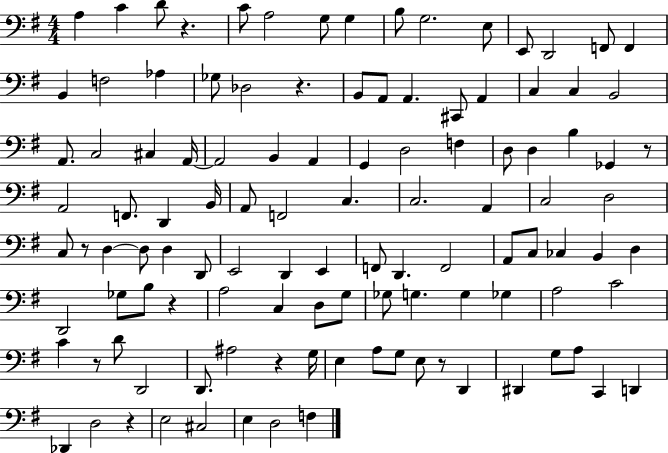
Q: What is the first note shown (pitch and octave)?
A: A3